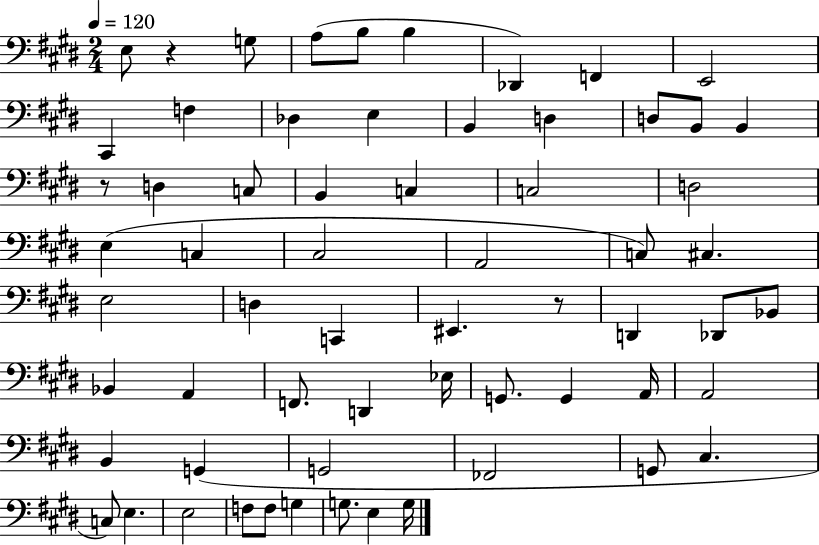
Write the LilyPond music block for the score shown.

{
  \clef bass
  \numericTimeSignature
  \time 2/4
  \key e \major
  \tempo 4 = 120
  e8 r4 g8 | a8( b8 b4 | des,4) f,4 | e,2 | \break cis,4 f4 | des4 e4 | b,4 d4 | d8 b,8 b,4 | \break r8 d4 c8 | b,4 c4 | c2 | d2 | \break e4( c4 | cis2 | a,2 | c8) cis4. | \break e2 | d4 c,4 | eis,4. r8 | d,4 des,8 bes,8 | \break bes,4 a,4 | f,8. d,4 ees16 | g,8. g,4 a,16 | a,2 | \break b,4 g,4( | g,2 | fes,2 | g,8 cis4. | \break c8) e4. | e2 | f8 f8 g4 | g8. e4 g16 | \break \bar "|."
}